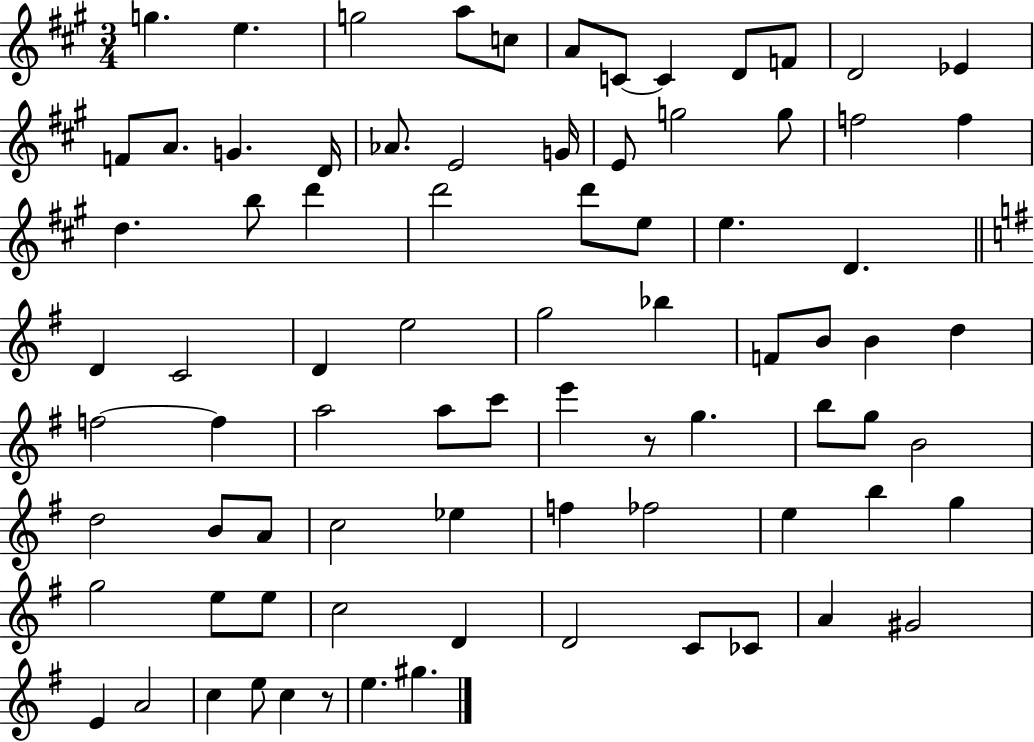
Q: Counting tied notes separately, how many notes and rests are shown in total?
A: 81